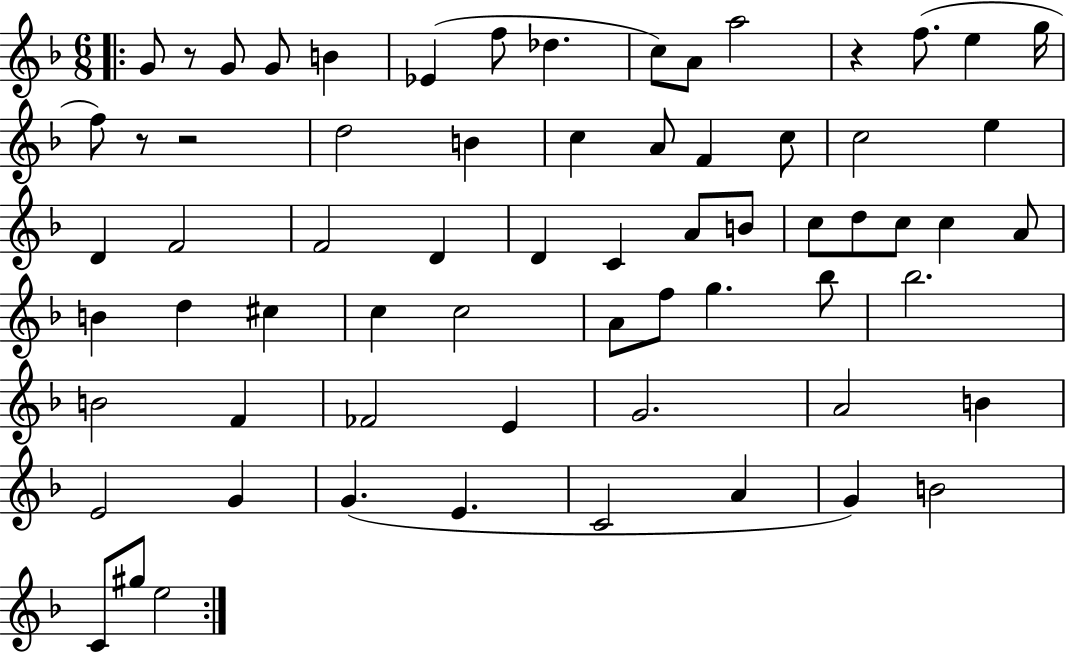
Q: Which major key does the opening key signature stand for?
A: F major